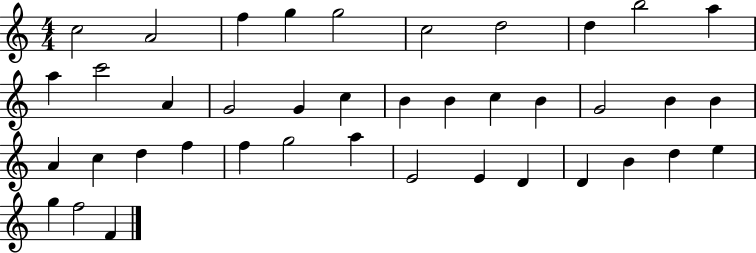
X:1
T:
M:4/4
L:1/8
K:C
c4 A4 | f2 g2 g4 | c4 d4 | d2 b4 a2 |
a2 c'4 A2 | G4 G2 c2 | B2 B2 c2 B2 | G4 B2 B2 |
A2 c2 d2 f2 | f2 g4 a2 | E4 E2 D2 | D2 B2 d2 e2 |
g2 f4 F2 |]